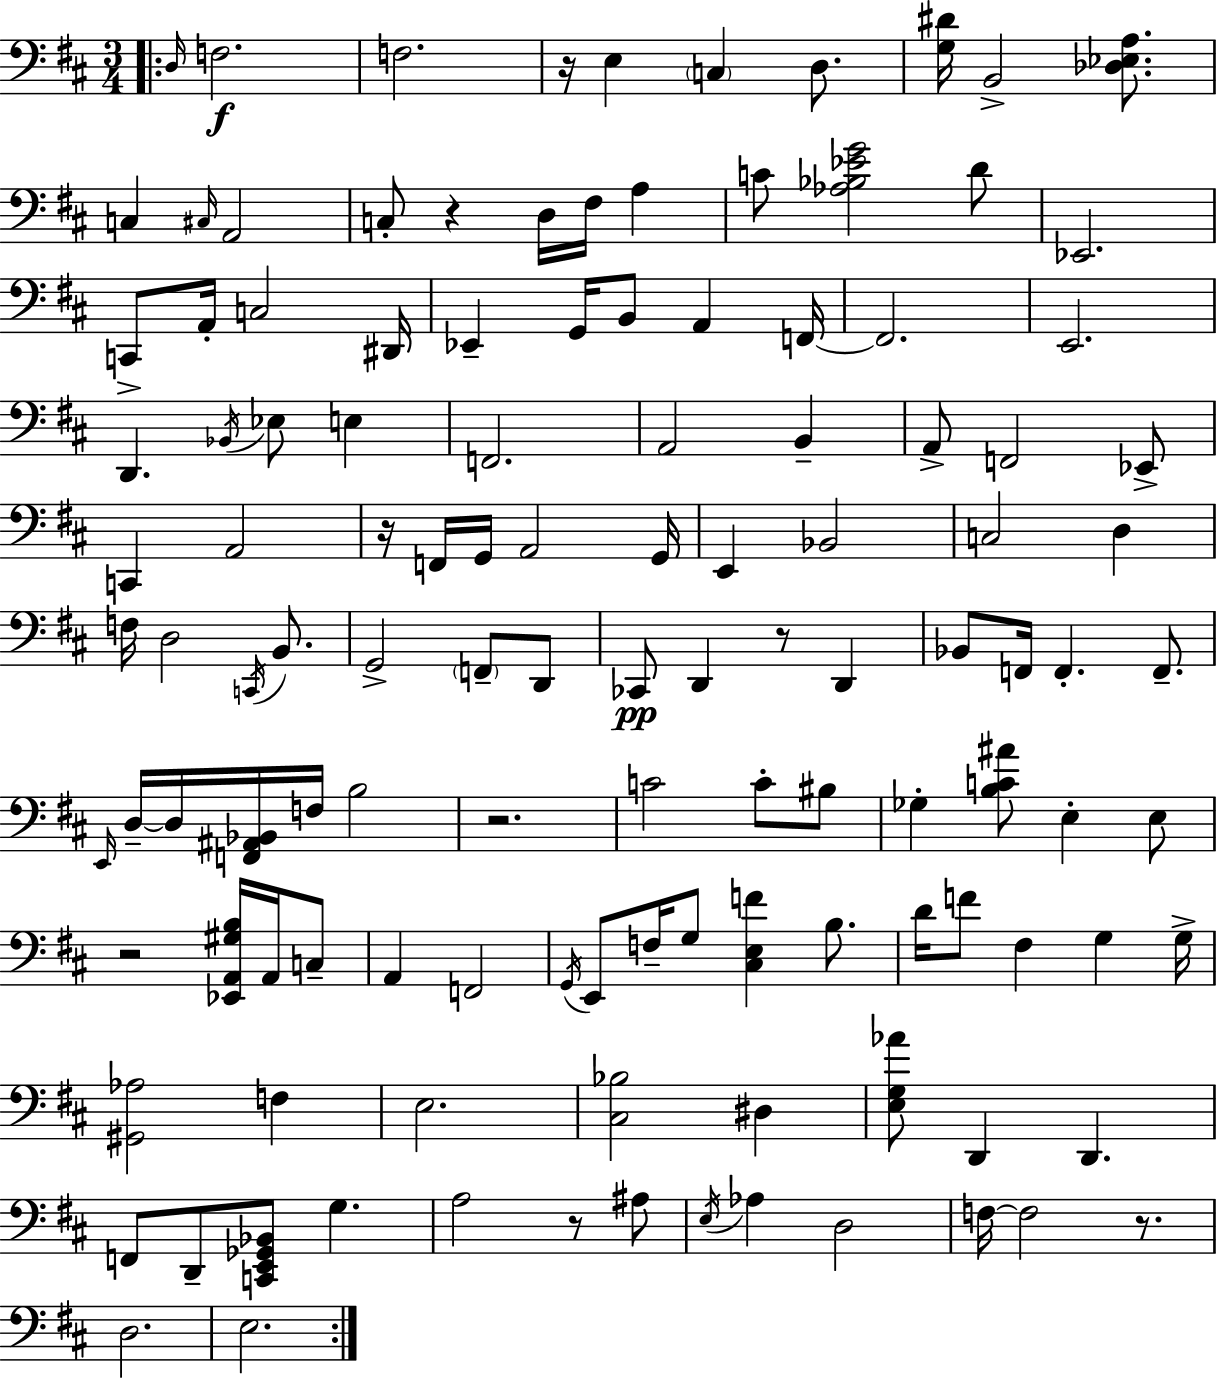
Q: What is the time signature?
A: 3/4